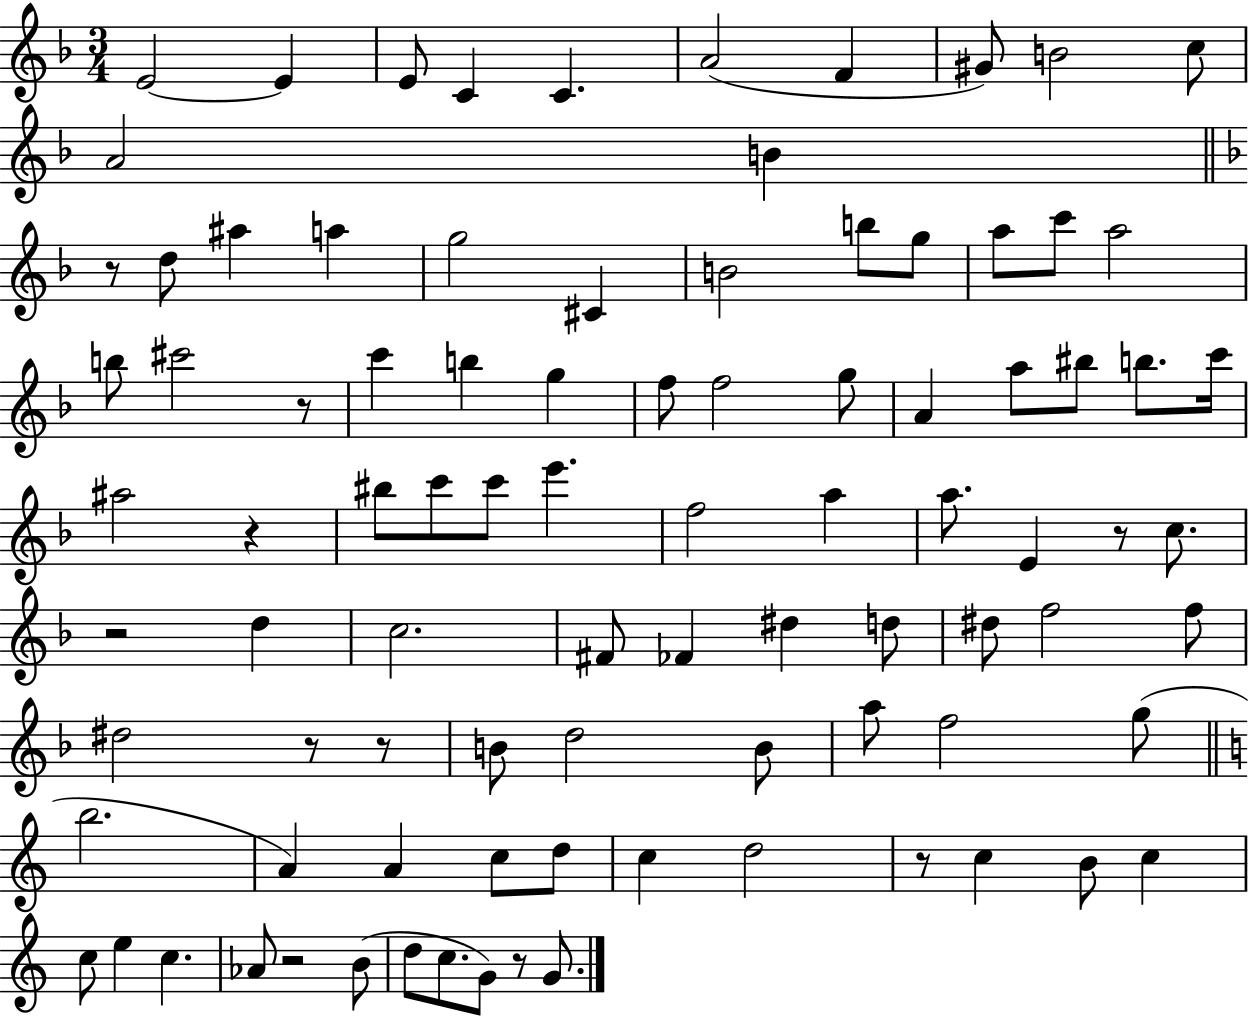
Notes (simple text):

E4/h E4/q E4/e C4/q C4/q. A4/h F4/q G#4/e B4/h C5/e A4/h B4/q R/e D5/e A#5/q A5/q G5/h C#4/q B4/h B5/e G5/e A5/e C6/e A5/h B5/e C#6/h R/e C6/q B5/q G5/q F5/e F5/h G5/e A4/q A5/e B#5/e B5/e. C6/s A#5/h R/q B#5/e C6/e C6/e E6/q. F5/h A5/q A5/e. E4/q R/e C5/e. R/h D5/q C5/h. F#4/e Fb4/q D#5/q D5/e D#5/e F5/h F5/e D#5/h R/e R/e B4/e D5/h B4/e A5/e F5/h G5/e B5/h. A4/q A4/q C5/e D5/e C5/q D5/h R/e C5/q B4/e C5/q C5/e E5/q C5/q. Ab4/e R/h B4/e D5/e C5/e. G4/e R/e G4/e.